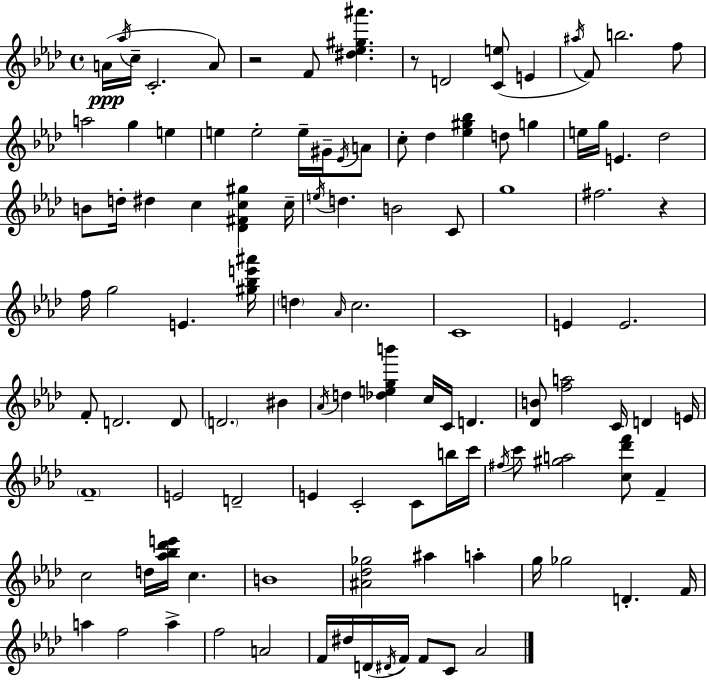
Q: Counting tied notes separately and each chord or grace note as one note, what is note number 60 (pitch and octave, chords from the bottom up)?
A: Ab4